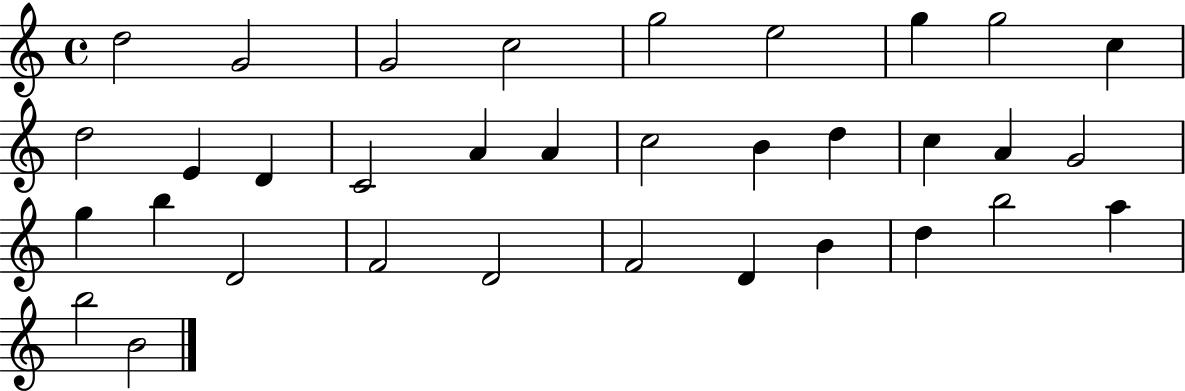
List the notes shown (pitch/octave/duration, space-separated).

D5/h G4/h G4/h C5/h G5/h E5/h G5/q G5/h C5/q D5/h E4/q D4/q C4/h A4/q A4/q C5/h B4/q D5/q C5/q A4/q G4/h G5/q B5/q D4/h F4/h D4/h F4/h D4/q B4/q D5/q B5/h A5/q B5/h B4/h